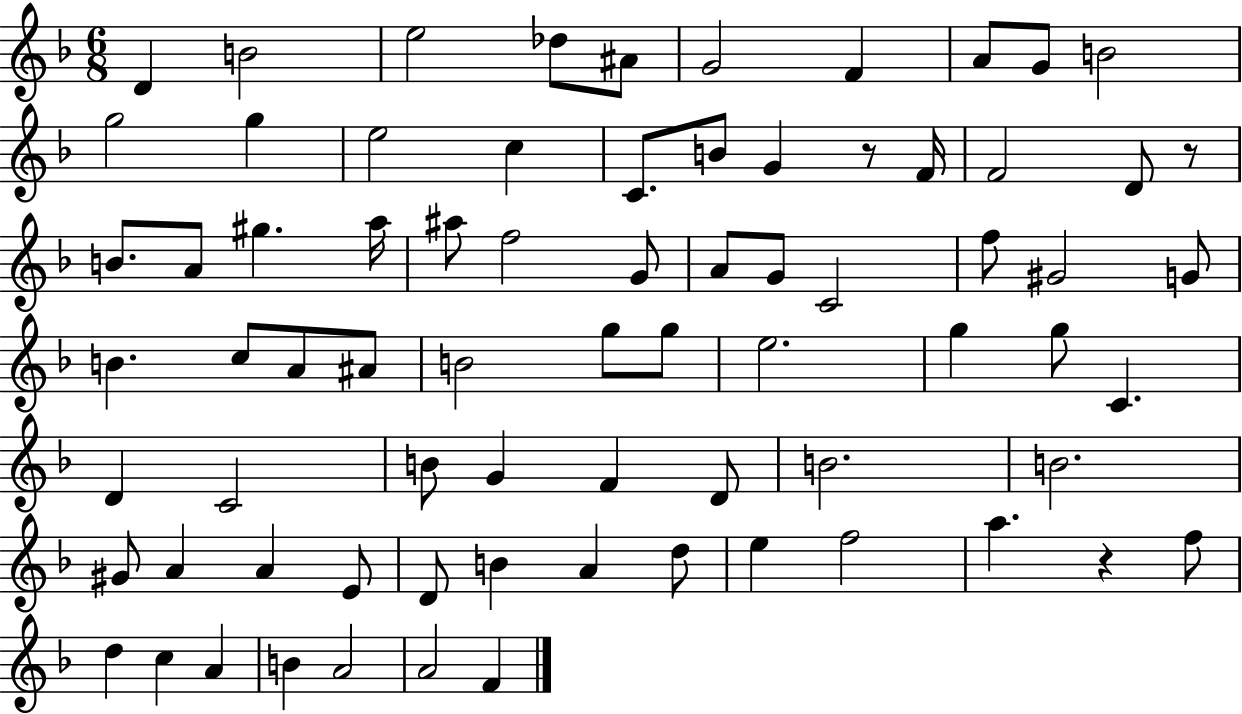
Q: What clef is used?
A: treble